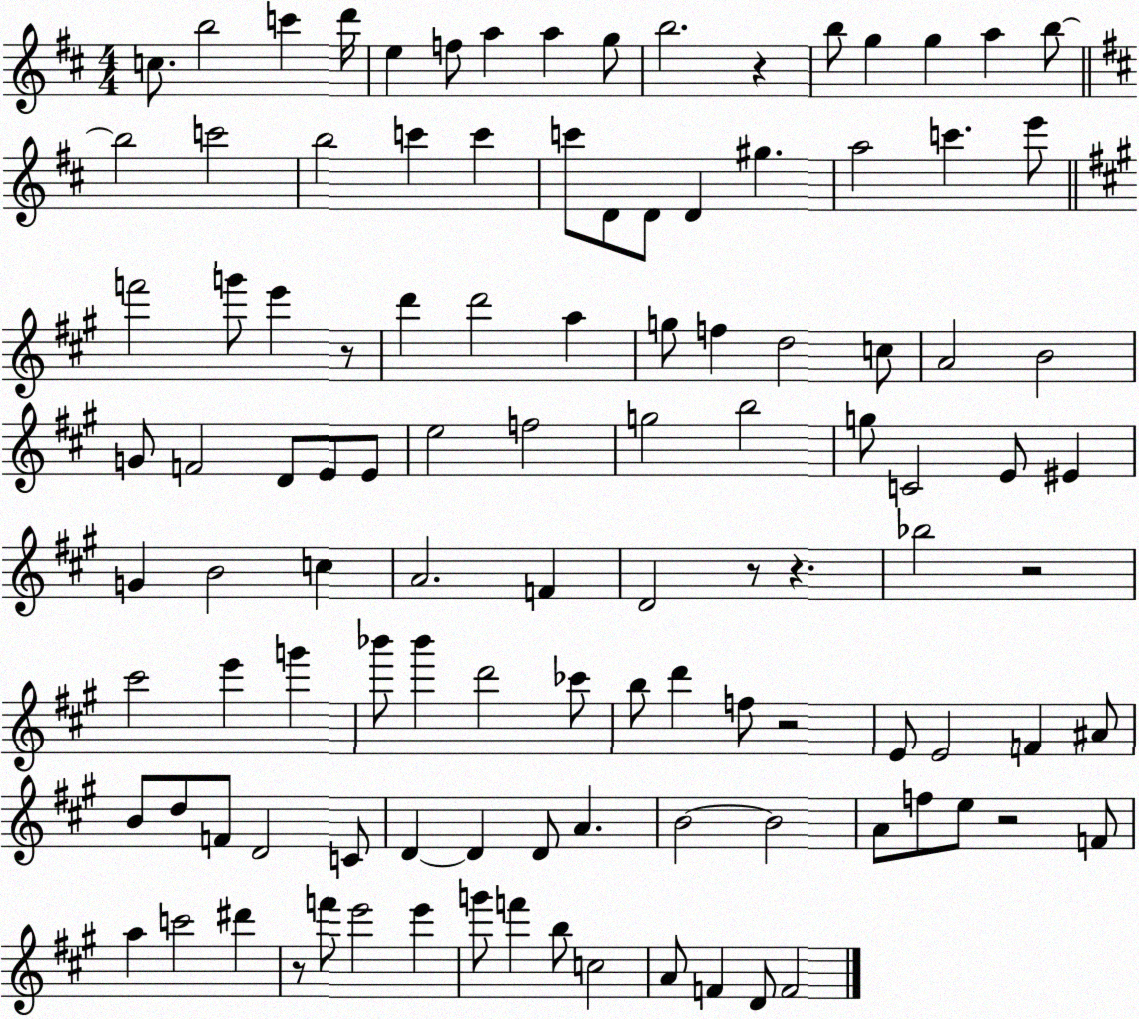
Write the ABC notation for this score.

X:1
T:
M:4/4
L:1/8
K:D
=c3/2 b4 =c'2 d'/2 | e2 =f a2 a2 g | b6 z2 | b g2 g2 a2 b- ||
K:D
b4 =c'4 | b4 =c'2 =c'2 | =c' D D D2 ^g3 | a4 =c'3 e' ||
K:A
=f'4 =g' e'2 z | d'2 d'4 a2 | =g =f2 d4 =c | A4 B4 |
=G =F4 D E E | e4 =f4 | =g4 b4 | =g =C4 E ^E2 |
=G2 B4 =c2 | A6 =F2 | D4 z z3 | _b4 z4 |
c'4 e'2 =g'2 | _b' _b'2 d'4 _c' | b d'2 =f z4 | E E4 =F2 ^A |
B d =F D4 =C | D2- D2 D A3 | B4- B4 | A =f e z4 =F |
a2 =c'4 ^d'2 | z =f' e'4 e'2 | =g' =f'2 b =c4 | A =F2 D =F4 |]